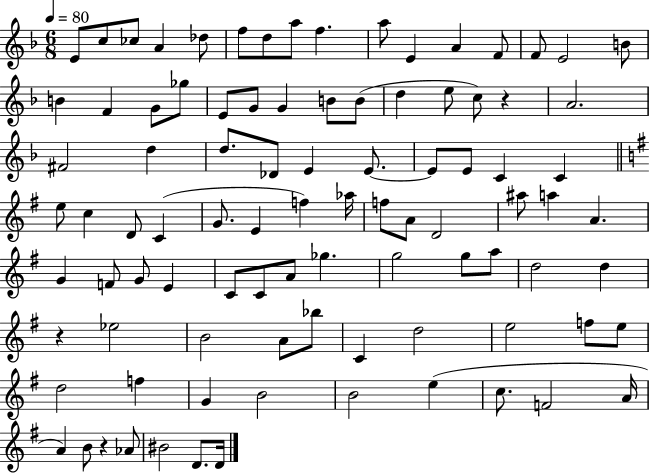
X:1
T:
M:6/8
L:1/8
Q:1/4=80
K:F
E c _c A2 _d | f d a f3 | a E2 A2 F | F E4 =B |
=B2 F2 G _g | E G G2 =B (=B | d2 e c) z2 | A6 |
^F4 d2 | d3/2 _D E2 E3/2- | E E C2 C2 ||
K:G
e c2 D (C2 | G3/2 E2 =f2) _a/2 | =f A D4 | ^a =a2 =A3 |
G2 =F G E2 | C C A _g3 | g4 g a | d4 d2 |
z2 _e4 | B4 A _b | C2 d4 | e4 =f e |
d4 =f2 | G2 B4 | B4 (e2 | c3/2 =F4 A/2 |
A2) B z2 _A | ^B4 D3/2 D/2 |]